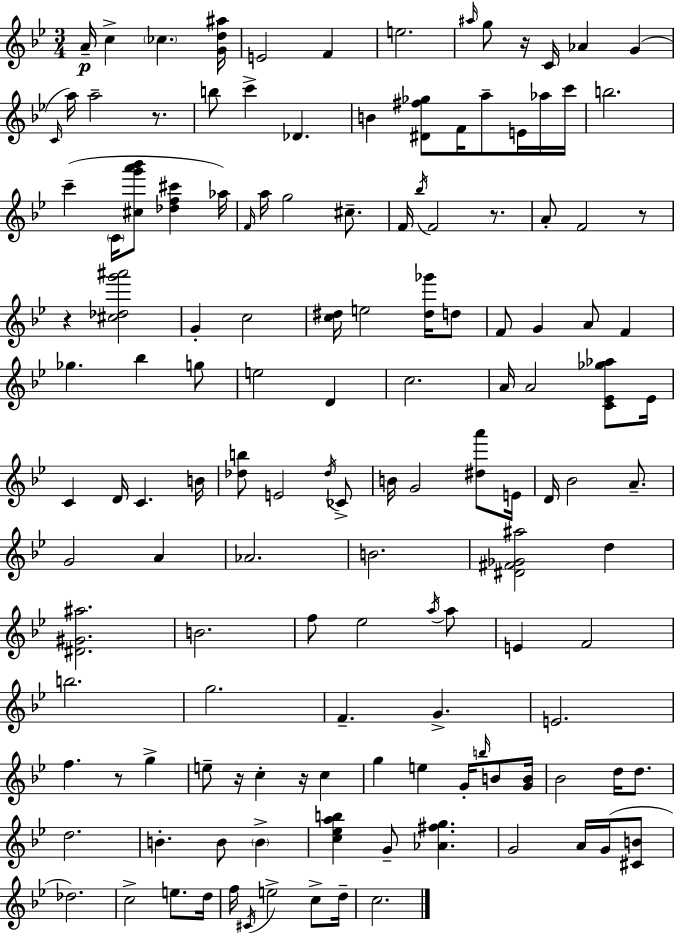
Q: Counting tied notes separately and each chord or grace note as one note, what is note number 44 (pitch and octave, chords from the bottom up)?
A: [C5,D#5]